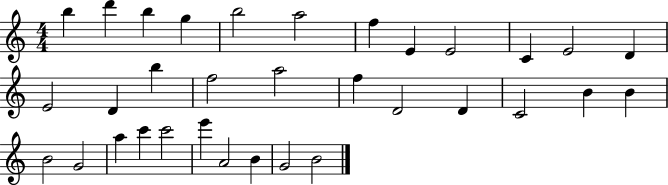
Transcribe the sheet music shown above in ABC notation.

X:1
T:
M:4/4
L:1/8
K:C
b2 d'2 b2 g2 | b4 a4 | f2 E2 E4 | C2 E4 D2 |
E4 D2 b2 | f4 a4 | f2 D4 D2 | C4 B2 B2 |
B4 G4 | a2 c'2 c'4 | e'2 A4 B2 | G4 B4 |]